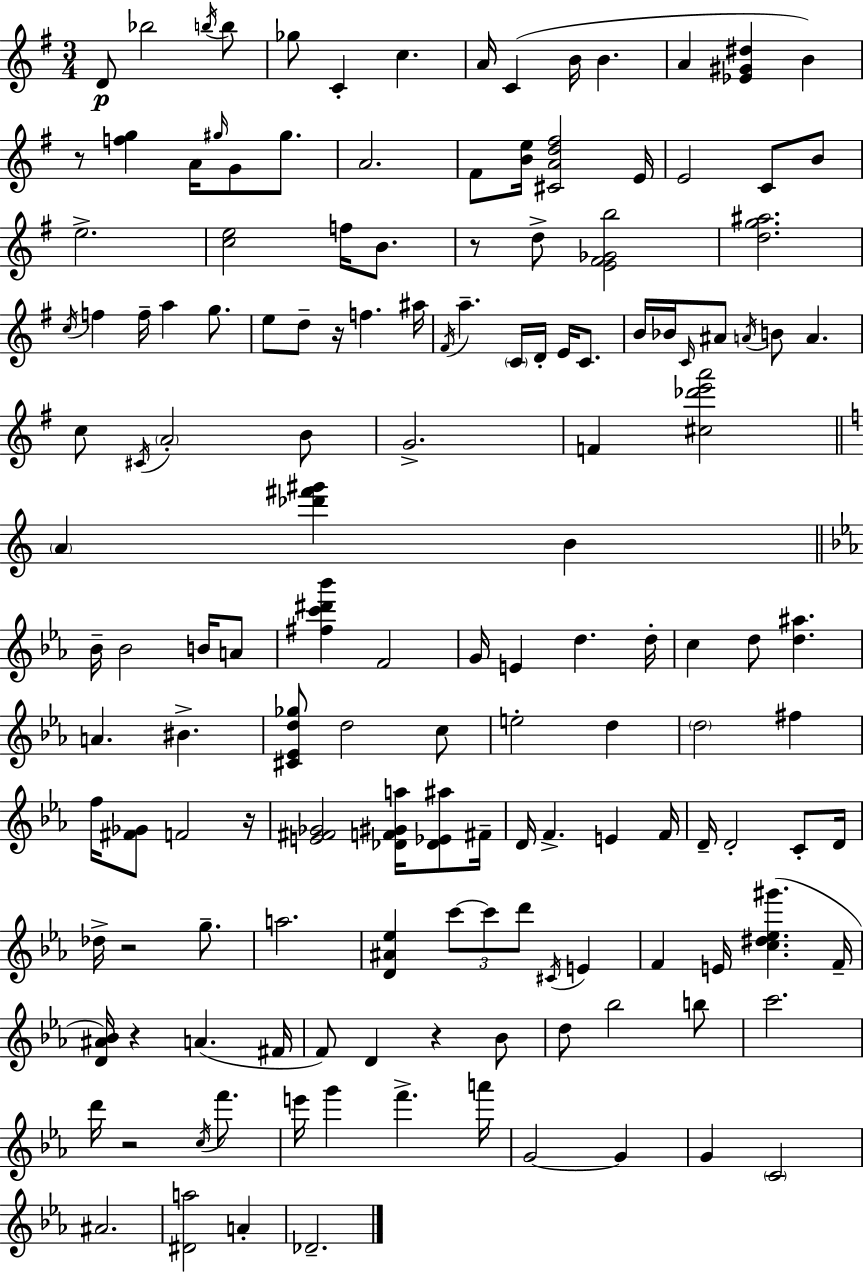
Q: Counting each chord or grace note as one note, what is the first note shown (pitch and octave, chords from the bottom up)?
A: D4